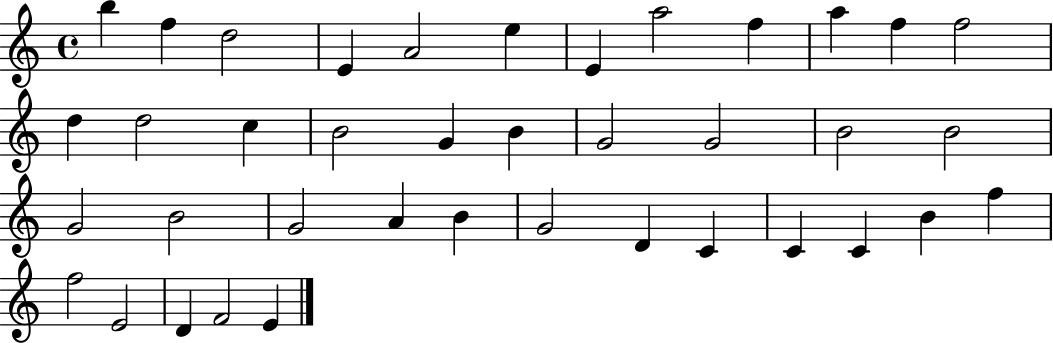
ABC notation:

X:1
T:
M:C
L:1/8
K:C
b2 f2 d4 | E2 A4 e2 | E2 a4 f2 | a2 f2 f4 |
d2 d4 c2 | B4 G2 B2 | G4 G4 | B4 B4 |
G4 B4 | G4 A2 B2 | G4 D2 C2 | C2 C2 B2 f2 |
f4 E4 | D2 F4 E2 |]